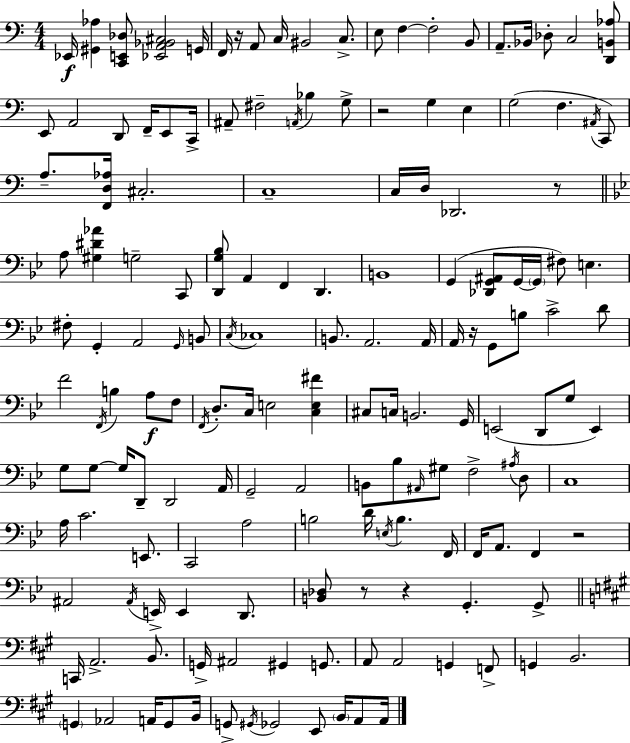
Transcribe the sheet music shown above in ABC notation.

X:1
T:
M:4/4
L:1/8
K:C clef=bass
!f!_E,,/2 [^G,,_A,]2 [C,,=E,,_D,] [_E,,=A,,_B,,^C,]4 =G,,/2 | F,,/2 z/2 A,, C,/2 ^B,,4 !accent!C,3/2 | E, F,2- .F,4 B,, | !tenuto!A,,3/2 _B,,/2 ._D, C,4 [=D,,=B,,_A,] |
E,, A,,4 D,, !tenuto!F,,/2 E,, !accent!C,,/2 | !tenuto!^A,, !tenuto!^F,4 {/=A,,/2} _B,2 !accent!G, | z4 G,2 E,2 | (G,4 F,3 {/^A,,/2} C,,) |
!tenuto!A,3/2 [F,,D,_A,]/2 .^C,6 | !tenuto!C,8 | C,/2 D,/2 _D,,6 z ||
K:Gm clef=bass
A, [^G,^D_A]2 !tenuto!=G,4 C,, | [D,,G,B,] A,,2 F,,2 D,,3 | =B,,8 | (G,,2 [_D,,G,,^A,,] G,,/2- G,,/2 ^F,) =E,3 |
.^F, .G,,2 A,,4 {G,,/2} =B,, | {/C,/2} _C,8 | =B,,3/2 A,,6 A,,/2 | A,,/2 z/2 G,, =B, !accent!C4 D |
F4 {/F,,/2} =B,2 !f!A, F, | {/F,,/2} .D,3/2 C,/2 =E,4 [C,=E,^F]2 | ^C, =C,/2 =B,,6 G,,/2 | (=E,,4 D,, G, =E,,2) |
G, G,- G,/2 !tenuto!D,, D,,4 A,,/2 | !tenuto!G,,4 A,,4 | =B,, _B, {^A,,/2} ^G, !accent!F,4 {/^A,/2} D, | C,8 |
A,/2 C6 =E,,3/2 | C,,4 A,4 | =B,4 D/2 {/=E,/2} =B,3 F,,/2 | F,,/2 A,,3/2 F,,2 z4 |
^A,,4 {/^A,,/2} !accent!=E,,/2 =E,,2 D,,3/2 | [=B,,_D,] z z2 .G,,3 !accent!G,, ||
K:A clef=bass
=C,,/2 !accent!A,,6 B,,3/2 | !accent!=G,,/2 ^A,,4 ^G,,2 =G,,3/2 | A,, A,,4 =G,,2 !accent!=F,, | =G,,2 B,,6 |
=G,,2 _A,,4 =A,,/2 =G,, B,,/2 | !accent!=G,, {/^G,,/2} _G,,4 E,, B,,/2 A,, A,,/2 |]